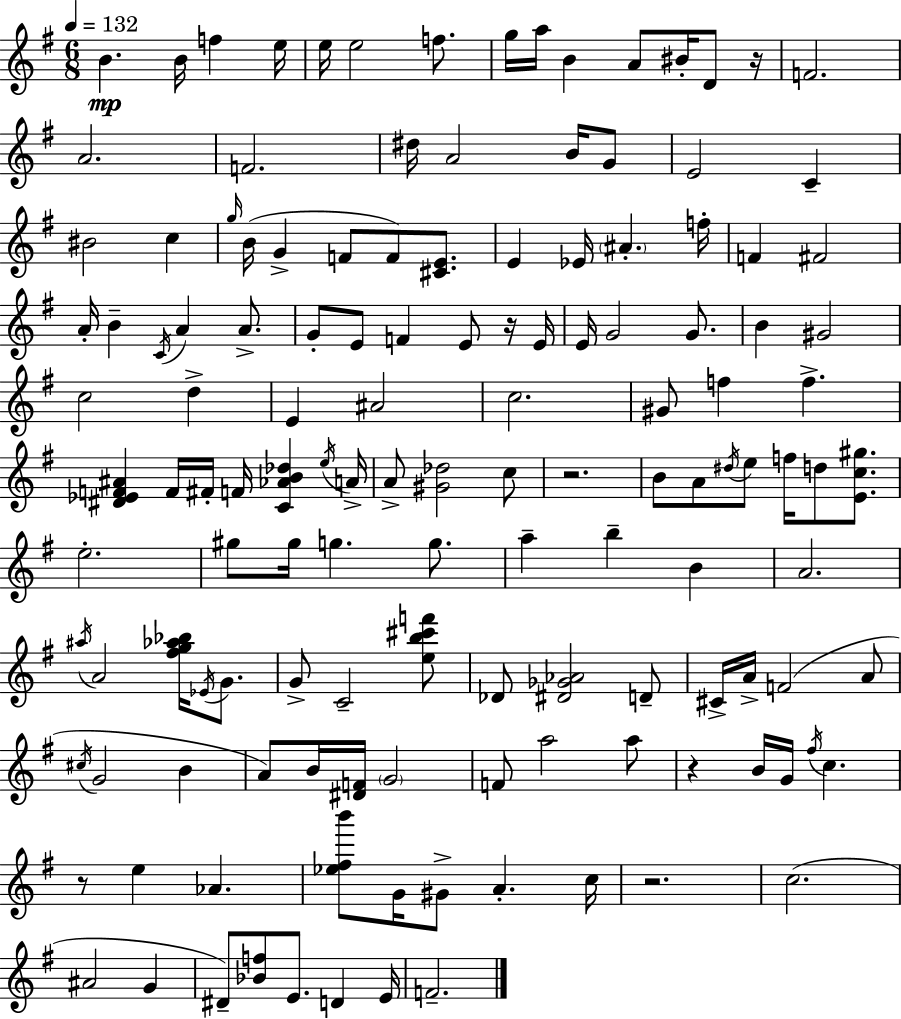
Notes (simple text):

B4/q. B4/s F5/q E5/s E5/s E5/h F5/e. G5/s A5/s B4/q A4/e B#4/s D4/e R/s F4/h. A4/h. F4/h. D#5/s A4/h B4/s G4/e E4/h C4/q B#4/h C5/q {G5/s} B4/s G4/q F4/e F4/e [C#4,E4]/e. E4/q Eb4/s A#4/q. F5/s F4/q F#4/h A4/s B4/q {C4/s} A4/q A4/e. G4/e E4/e F4/q E4/e R/s E4/s E4/s G4/h G4/e. B4/q G#4/h C5/h D5/q E4/q A#4/h C5/h. G#4/e F5/q F5/q. [D#4,Eb4,F4,A#4]/q F4/s F#4/s F4/s [C4,Ab4,B4,Db5]/q {E5/s} A4/s A4/e [G#4,Db5]/h C5/e R/h. B4/e A4/e {D#5/s} E5/e F5/s D5/e [E4,C5,G#5]/e. E5/h. G#5/e G#5/s G5/q. G5/e. A5/q B5/q B4/q A4/h. {A#5/s} A4/h [F#5,G5,Ab5,Bb5]/s {Eb4/s} G4/e. G4/e C4/h [E5,B5,C#6,F6]/e Db4/e [D#4,Gb4,Ab4]/h D4/e C#4/s A4/s F4/h A4/e {C#5/s} G4/h B4/q A4/e B4/s [D#4,F4]/s G4/h F4/e A5/h A5/e R/q B4/s G4/s {F#5/s} C5/q. R/e E5/q Ab4/q. [Eb5,F#5,B6]/e G4/s G#4/e A4/q. C5/s R/h. C5/h. A#4/h G4/q D#4/e [Bb4,F5]/e E4/e. D4/q E4/s F4/h.